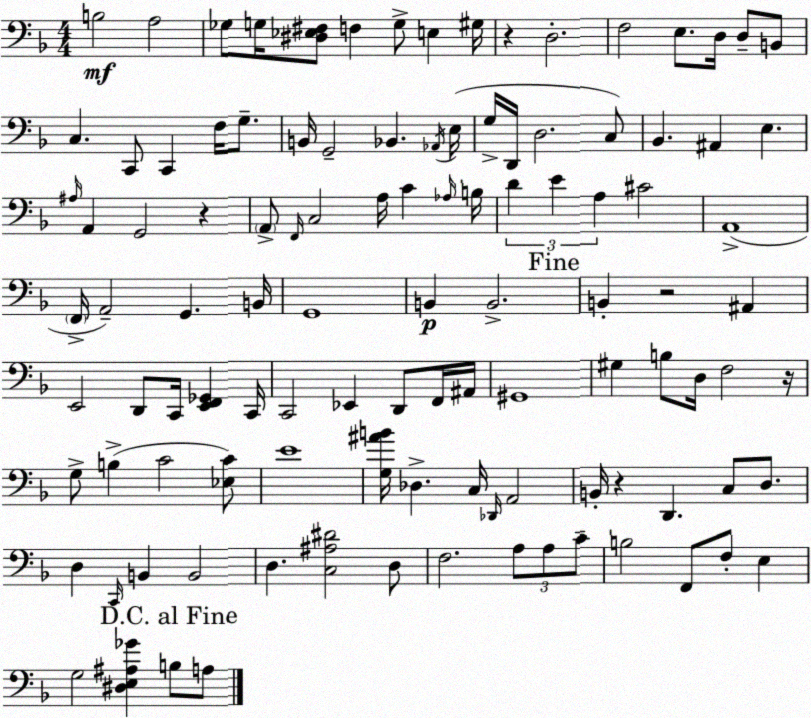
X:1
T:
M:4/4
L:1/8
K:Dm clef=bass
!mf!=B,4 A,4 | _G, =G,/2 [^D,_E,^F,] =F,2 !accent!=G, =E,2 ^G,/2 | z2 .D,6 | F,4 E,3/2 D,/2 !tenuto!D, =B,, |
C,3 C,, C,,2 F,/2 !tenuto!G,3/2 | =B,,/2 !tenuto!G,,4 _B,,3 {/_A,,/2} (E,/2 | !accent!G,/2 D,,/2 D,6 C,) | B,,3 ^A,,2 E,3 |
{^A,/2} =A,,2 G,,4 z2 | !accent!A,, {F,,/2} C,4 A,/2 C2 {_A,/2} =B,/2 | (3D2 E2 A,2 ^C4 | (!accent!A,,8 |
!accent!F,,/2 !tenuto!A,,4) G,,3 =B,,/2 | G,,8 | !p!=B,,2 !accent!=B,,6 "^Fine"| .=B,,2 z4 ^A,,2 |
E,,4 D,, C,,/2 [E,,F,,_G,,]2 C,,/2 | C,,4 _E,,2 D,, F,,/2 ^A,,/2 | ^G,,8 | ^G,2 =B, D,/2 F,4 z/2 |
!accent!G, (!accent!=B,2 C4 [_E,C]) | E8 | [G,^A=B]/2 !accent!_D,3 C,/2 {_D,,/2} =A,,4 | .=B,,/2 z2 D,,3 C, D,3/2 |
D,2 {C,,/2} =B,,2 =B,,4 | D,3 [C,^A,^D]4 =D, | F,6 (3A, A, !tenuto!C | =B,4 F,, .F, E,2 |
G,4 [^D,E,^A,_G]2 =B, =A, "^D.C. al Fine"|]